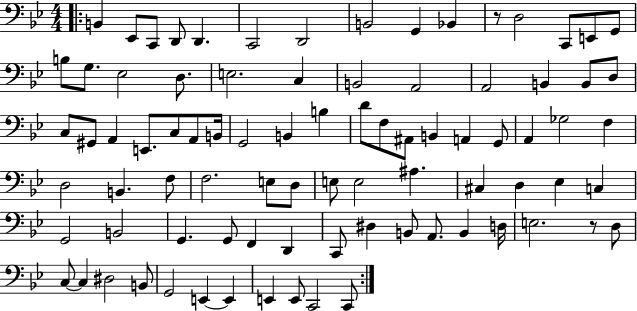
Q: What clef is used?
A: bass